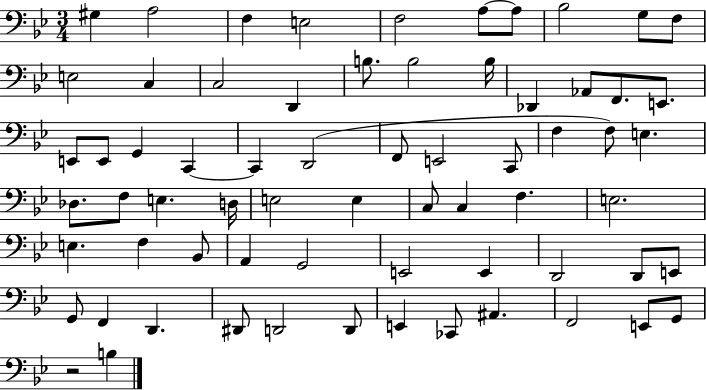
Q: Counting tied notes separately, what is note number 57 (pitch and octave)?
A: D#2